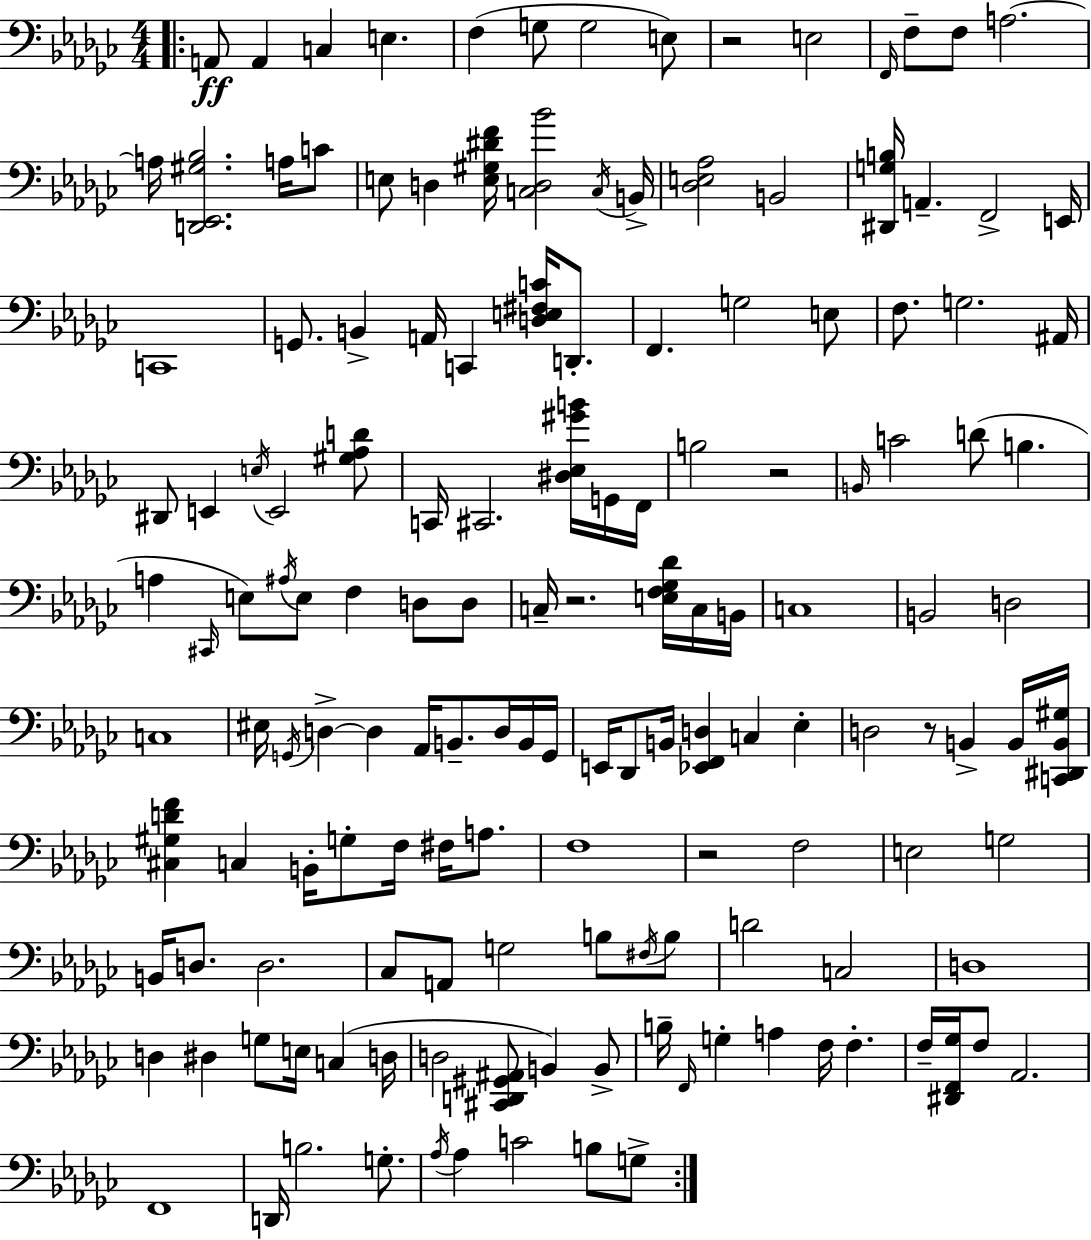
A2/e A2/q C3/q E3/q. F3/q G3/e G3/h E3/e R/h E3/h {F2/s} F3/e F3/e A3/h. A3/s [D2,Eb2,G#3,Bb3]/h. A3/s C4/e E3/e D3/q [E3,G#3,D#4,F4]/s [C3,D3,Bb4]/h {C3/s} B2/s [Db3,E3,Ab3]/h B2/h [D#2,G3,B3]/s A2/q. F2/h E2/s C2/w G2/e. B2/q A2/s C2/q [D3,E3,F#3,C4]/s D2/e. F2/q. G3/h E3/e F3/e. G3/h. A#2/s D#2/e E2/q {E3/s} E2/h [G#3,Ab3,D4]/e C2/s C#2/h. [D#3,Eb3,G#4,B4]/s G2/s F2/s B3/h R/h {B2/s} C4/h D4/e B3/q. A3/q {C#2/s} E3/e {A#3/s} E3/e F3/q D3/e D3/e C3/s R/h. [E3,F3,Gb3,Db4]/s C3/s B2/s C3/w B2/h D3/h C3/w E#3/s {G2/s} D3/q D3/q Ab2/s B2/e. D3/s B2/s G2/s E2/s Db2/e B2/s [Eb2,F2,D3]/q C3/q Eb3/q D3/h R/e B2/q B2/s [C2,D#2,B2,G#3]/s [C#3,G#3,D4,F4]/q C3/q B2/s G3/e F3/s F#3/s A3/e. F3/w R/h F3/h E3/h G3/h B2/s D3/e. D3/h. Cb3/e A2/e G3/h B3/e {F#3/s} B3/e D4/h C3/h D3/w D3/q D#3/q G3/e E3/s C3/q D3/s D3/h [C#2,D2,G#2,A#2]/e B2/q B2/e B3/s {F2/s} G3/q A3/q F3/s F3/q. F3/s [D#2,F2,Gb3]/s F3/e Ab2/h. F2/w D2/s B3/h. G3/e. {Ab3/s} Ab3/q C4/h B3/e G3/e